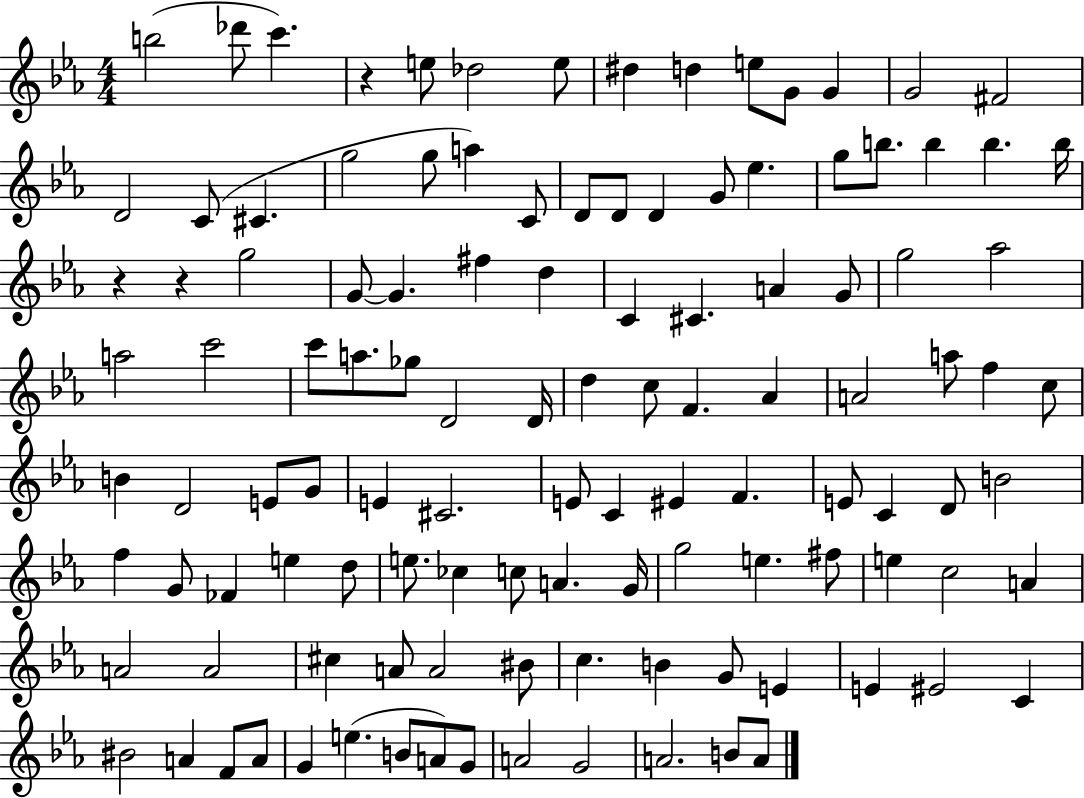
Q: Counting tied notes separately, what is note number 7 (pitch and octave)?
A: D#5